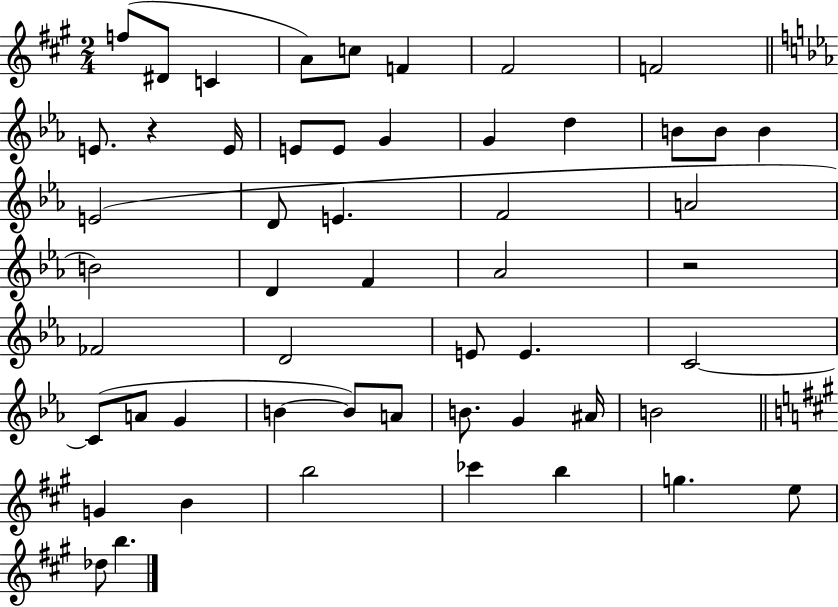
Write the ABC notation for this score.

X:1
T:
M:2/4
L:1/8
K:A
(=f ^D =C2 | A) =c =F2 | F4 | =F4 ||
K:Cm
=E3/2 z2 =E/2 | =E =E G2 | G2 d2 | =B =B =B2 |
(=E4 | D =E3 | F4 | =A4 |
=B4) | D2 F2 | A4 | z4 |
_F4 | D4 | =E =E3 | C4- |
(C =A G2 | =B2- =B) =A | =B3/2 G2 ^A/2 | =B4 ||
K:A
=G2 B2 | b4 | _c'2 b2 | =g3 e |
_d b3 |]